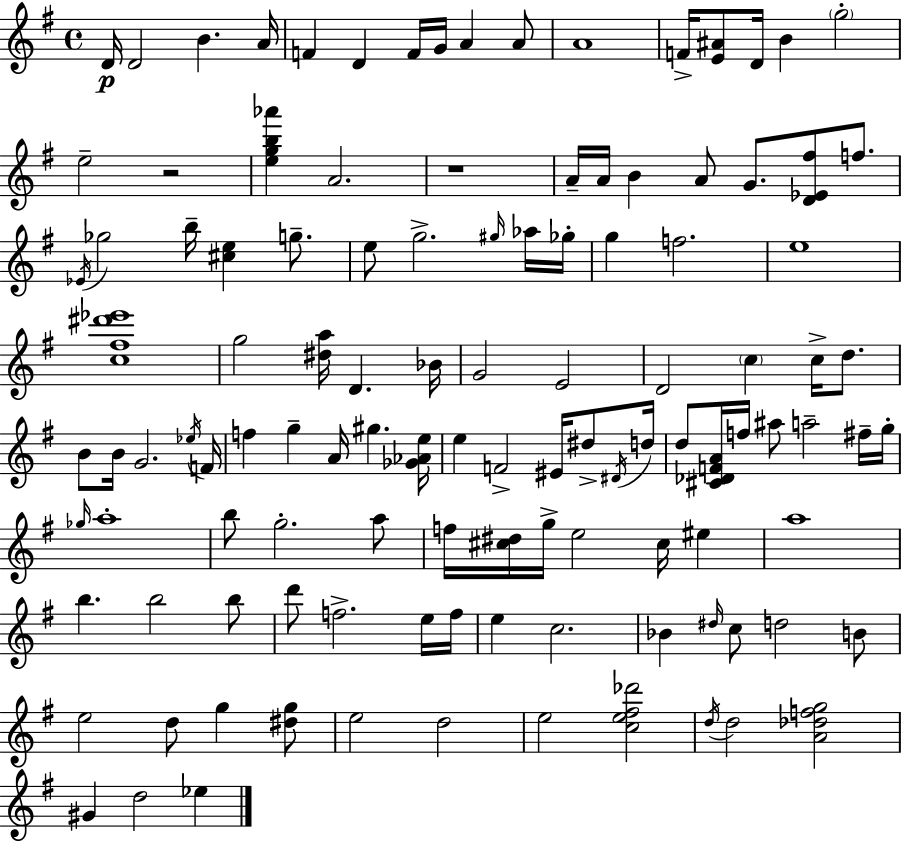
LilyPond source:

{
  \clef treble
  \time 4/4
  \defaultTimeSignature
  \key e \minor
  d'16\p d'2 b'4. a'16 | f'4 d'4 f'16 g'16 a'4 a'8 | a'1 | f'16-> <e' ais'>8 d'16 b'4 \parenthesize g''2-. | \break e''2-- r2 | <e'' g'' b'' aes'''>4 a'2. | r1 | a'16-- a'16 b'4 a'8 g'8. <d' ees' fis''>8 f''8. | \break \acciaccatura { ees'16 } ges''2 b''16-- <cis'' e''>4 g''8.-- | e''8 g''2.-> \grace { gis''16 } aes''16 ges''16-. | g''4 f''2. | e''1 | \break <c'' fis'' dis''' ees'''>1 | g''2 <dis'' a''>16 d'4. bes'16 | g'2 e'2 | d'2 \parenthesize c''4 c''16-> d''8. | \break b'8 b'16 g'2. \acciaccatura { ees''16 } f'16 | f''4 g''4-- a'16 gis''4. <ges' aes' e''>16 | e''4 f'2-> eis'16 dis''8-> \acciaccatura { dis'16 } d''16 | d''8 <cis' des' f' a'>16 f''16 ais''8 a''2-- fis''16-- g''16-. | \break \grace { ges''16 } a''1-. | b''8 g''2.-. a''8 | f''16 <cis'' dis''>16 g''16-> e''2 cis''16 eis''4 | a''1 | \break b''4. b''2 b''8 | d'''8 f''2.-> e''16 f''16 | e''4 c''2. | bes'4 \grace { dis''16 } c''8 d''2 b'8 | \break e''2 d''8 g''4 <dis'' g''>8 | e''2 d''2 | e''2 <c'' e'' fis'' des'''>2 | \acciaccatura { d''16 } d''2 <a' des'' f'' g''>2 | \break gis'4 d''2 ees''4 | \bar "|."
}